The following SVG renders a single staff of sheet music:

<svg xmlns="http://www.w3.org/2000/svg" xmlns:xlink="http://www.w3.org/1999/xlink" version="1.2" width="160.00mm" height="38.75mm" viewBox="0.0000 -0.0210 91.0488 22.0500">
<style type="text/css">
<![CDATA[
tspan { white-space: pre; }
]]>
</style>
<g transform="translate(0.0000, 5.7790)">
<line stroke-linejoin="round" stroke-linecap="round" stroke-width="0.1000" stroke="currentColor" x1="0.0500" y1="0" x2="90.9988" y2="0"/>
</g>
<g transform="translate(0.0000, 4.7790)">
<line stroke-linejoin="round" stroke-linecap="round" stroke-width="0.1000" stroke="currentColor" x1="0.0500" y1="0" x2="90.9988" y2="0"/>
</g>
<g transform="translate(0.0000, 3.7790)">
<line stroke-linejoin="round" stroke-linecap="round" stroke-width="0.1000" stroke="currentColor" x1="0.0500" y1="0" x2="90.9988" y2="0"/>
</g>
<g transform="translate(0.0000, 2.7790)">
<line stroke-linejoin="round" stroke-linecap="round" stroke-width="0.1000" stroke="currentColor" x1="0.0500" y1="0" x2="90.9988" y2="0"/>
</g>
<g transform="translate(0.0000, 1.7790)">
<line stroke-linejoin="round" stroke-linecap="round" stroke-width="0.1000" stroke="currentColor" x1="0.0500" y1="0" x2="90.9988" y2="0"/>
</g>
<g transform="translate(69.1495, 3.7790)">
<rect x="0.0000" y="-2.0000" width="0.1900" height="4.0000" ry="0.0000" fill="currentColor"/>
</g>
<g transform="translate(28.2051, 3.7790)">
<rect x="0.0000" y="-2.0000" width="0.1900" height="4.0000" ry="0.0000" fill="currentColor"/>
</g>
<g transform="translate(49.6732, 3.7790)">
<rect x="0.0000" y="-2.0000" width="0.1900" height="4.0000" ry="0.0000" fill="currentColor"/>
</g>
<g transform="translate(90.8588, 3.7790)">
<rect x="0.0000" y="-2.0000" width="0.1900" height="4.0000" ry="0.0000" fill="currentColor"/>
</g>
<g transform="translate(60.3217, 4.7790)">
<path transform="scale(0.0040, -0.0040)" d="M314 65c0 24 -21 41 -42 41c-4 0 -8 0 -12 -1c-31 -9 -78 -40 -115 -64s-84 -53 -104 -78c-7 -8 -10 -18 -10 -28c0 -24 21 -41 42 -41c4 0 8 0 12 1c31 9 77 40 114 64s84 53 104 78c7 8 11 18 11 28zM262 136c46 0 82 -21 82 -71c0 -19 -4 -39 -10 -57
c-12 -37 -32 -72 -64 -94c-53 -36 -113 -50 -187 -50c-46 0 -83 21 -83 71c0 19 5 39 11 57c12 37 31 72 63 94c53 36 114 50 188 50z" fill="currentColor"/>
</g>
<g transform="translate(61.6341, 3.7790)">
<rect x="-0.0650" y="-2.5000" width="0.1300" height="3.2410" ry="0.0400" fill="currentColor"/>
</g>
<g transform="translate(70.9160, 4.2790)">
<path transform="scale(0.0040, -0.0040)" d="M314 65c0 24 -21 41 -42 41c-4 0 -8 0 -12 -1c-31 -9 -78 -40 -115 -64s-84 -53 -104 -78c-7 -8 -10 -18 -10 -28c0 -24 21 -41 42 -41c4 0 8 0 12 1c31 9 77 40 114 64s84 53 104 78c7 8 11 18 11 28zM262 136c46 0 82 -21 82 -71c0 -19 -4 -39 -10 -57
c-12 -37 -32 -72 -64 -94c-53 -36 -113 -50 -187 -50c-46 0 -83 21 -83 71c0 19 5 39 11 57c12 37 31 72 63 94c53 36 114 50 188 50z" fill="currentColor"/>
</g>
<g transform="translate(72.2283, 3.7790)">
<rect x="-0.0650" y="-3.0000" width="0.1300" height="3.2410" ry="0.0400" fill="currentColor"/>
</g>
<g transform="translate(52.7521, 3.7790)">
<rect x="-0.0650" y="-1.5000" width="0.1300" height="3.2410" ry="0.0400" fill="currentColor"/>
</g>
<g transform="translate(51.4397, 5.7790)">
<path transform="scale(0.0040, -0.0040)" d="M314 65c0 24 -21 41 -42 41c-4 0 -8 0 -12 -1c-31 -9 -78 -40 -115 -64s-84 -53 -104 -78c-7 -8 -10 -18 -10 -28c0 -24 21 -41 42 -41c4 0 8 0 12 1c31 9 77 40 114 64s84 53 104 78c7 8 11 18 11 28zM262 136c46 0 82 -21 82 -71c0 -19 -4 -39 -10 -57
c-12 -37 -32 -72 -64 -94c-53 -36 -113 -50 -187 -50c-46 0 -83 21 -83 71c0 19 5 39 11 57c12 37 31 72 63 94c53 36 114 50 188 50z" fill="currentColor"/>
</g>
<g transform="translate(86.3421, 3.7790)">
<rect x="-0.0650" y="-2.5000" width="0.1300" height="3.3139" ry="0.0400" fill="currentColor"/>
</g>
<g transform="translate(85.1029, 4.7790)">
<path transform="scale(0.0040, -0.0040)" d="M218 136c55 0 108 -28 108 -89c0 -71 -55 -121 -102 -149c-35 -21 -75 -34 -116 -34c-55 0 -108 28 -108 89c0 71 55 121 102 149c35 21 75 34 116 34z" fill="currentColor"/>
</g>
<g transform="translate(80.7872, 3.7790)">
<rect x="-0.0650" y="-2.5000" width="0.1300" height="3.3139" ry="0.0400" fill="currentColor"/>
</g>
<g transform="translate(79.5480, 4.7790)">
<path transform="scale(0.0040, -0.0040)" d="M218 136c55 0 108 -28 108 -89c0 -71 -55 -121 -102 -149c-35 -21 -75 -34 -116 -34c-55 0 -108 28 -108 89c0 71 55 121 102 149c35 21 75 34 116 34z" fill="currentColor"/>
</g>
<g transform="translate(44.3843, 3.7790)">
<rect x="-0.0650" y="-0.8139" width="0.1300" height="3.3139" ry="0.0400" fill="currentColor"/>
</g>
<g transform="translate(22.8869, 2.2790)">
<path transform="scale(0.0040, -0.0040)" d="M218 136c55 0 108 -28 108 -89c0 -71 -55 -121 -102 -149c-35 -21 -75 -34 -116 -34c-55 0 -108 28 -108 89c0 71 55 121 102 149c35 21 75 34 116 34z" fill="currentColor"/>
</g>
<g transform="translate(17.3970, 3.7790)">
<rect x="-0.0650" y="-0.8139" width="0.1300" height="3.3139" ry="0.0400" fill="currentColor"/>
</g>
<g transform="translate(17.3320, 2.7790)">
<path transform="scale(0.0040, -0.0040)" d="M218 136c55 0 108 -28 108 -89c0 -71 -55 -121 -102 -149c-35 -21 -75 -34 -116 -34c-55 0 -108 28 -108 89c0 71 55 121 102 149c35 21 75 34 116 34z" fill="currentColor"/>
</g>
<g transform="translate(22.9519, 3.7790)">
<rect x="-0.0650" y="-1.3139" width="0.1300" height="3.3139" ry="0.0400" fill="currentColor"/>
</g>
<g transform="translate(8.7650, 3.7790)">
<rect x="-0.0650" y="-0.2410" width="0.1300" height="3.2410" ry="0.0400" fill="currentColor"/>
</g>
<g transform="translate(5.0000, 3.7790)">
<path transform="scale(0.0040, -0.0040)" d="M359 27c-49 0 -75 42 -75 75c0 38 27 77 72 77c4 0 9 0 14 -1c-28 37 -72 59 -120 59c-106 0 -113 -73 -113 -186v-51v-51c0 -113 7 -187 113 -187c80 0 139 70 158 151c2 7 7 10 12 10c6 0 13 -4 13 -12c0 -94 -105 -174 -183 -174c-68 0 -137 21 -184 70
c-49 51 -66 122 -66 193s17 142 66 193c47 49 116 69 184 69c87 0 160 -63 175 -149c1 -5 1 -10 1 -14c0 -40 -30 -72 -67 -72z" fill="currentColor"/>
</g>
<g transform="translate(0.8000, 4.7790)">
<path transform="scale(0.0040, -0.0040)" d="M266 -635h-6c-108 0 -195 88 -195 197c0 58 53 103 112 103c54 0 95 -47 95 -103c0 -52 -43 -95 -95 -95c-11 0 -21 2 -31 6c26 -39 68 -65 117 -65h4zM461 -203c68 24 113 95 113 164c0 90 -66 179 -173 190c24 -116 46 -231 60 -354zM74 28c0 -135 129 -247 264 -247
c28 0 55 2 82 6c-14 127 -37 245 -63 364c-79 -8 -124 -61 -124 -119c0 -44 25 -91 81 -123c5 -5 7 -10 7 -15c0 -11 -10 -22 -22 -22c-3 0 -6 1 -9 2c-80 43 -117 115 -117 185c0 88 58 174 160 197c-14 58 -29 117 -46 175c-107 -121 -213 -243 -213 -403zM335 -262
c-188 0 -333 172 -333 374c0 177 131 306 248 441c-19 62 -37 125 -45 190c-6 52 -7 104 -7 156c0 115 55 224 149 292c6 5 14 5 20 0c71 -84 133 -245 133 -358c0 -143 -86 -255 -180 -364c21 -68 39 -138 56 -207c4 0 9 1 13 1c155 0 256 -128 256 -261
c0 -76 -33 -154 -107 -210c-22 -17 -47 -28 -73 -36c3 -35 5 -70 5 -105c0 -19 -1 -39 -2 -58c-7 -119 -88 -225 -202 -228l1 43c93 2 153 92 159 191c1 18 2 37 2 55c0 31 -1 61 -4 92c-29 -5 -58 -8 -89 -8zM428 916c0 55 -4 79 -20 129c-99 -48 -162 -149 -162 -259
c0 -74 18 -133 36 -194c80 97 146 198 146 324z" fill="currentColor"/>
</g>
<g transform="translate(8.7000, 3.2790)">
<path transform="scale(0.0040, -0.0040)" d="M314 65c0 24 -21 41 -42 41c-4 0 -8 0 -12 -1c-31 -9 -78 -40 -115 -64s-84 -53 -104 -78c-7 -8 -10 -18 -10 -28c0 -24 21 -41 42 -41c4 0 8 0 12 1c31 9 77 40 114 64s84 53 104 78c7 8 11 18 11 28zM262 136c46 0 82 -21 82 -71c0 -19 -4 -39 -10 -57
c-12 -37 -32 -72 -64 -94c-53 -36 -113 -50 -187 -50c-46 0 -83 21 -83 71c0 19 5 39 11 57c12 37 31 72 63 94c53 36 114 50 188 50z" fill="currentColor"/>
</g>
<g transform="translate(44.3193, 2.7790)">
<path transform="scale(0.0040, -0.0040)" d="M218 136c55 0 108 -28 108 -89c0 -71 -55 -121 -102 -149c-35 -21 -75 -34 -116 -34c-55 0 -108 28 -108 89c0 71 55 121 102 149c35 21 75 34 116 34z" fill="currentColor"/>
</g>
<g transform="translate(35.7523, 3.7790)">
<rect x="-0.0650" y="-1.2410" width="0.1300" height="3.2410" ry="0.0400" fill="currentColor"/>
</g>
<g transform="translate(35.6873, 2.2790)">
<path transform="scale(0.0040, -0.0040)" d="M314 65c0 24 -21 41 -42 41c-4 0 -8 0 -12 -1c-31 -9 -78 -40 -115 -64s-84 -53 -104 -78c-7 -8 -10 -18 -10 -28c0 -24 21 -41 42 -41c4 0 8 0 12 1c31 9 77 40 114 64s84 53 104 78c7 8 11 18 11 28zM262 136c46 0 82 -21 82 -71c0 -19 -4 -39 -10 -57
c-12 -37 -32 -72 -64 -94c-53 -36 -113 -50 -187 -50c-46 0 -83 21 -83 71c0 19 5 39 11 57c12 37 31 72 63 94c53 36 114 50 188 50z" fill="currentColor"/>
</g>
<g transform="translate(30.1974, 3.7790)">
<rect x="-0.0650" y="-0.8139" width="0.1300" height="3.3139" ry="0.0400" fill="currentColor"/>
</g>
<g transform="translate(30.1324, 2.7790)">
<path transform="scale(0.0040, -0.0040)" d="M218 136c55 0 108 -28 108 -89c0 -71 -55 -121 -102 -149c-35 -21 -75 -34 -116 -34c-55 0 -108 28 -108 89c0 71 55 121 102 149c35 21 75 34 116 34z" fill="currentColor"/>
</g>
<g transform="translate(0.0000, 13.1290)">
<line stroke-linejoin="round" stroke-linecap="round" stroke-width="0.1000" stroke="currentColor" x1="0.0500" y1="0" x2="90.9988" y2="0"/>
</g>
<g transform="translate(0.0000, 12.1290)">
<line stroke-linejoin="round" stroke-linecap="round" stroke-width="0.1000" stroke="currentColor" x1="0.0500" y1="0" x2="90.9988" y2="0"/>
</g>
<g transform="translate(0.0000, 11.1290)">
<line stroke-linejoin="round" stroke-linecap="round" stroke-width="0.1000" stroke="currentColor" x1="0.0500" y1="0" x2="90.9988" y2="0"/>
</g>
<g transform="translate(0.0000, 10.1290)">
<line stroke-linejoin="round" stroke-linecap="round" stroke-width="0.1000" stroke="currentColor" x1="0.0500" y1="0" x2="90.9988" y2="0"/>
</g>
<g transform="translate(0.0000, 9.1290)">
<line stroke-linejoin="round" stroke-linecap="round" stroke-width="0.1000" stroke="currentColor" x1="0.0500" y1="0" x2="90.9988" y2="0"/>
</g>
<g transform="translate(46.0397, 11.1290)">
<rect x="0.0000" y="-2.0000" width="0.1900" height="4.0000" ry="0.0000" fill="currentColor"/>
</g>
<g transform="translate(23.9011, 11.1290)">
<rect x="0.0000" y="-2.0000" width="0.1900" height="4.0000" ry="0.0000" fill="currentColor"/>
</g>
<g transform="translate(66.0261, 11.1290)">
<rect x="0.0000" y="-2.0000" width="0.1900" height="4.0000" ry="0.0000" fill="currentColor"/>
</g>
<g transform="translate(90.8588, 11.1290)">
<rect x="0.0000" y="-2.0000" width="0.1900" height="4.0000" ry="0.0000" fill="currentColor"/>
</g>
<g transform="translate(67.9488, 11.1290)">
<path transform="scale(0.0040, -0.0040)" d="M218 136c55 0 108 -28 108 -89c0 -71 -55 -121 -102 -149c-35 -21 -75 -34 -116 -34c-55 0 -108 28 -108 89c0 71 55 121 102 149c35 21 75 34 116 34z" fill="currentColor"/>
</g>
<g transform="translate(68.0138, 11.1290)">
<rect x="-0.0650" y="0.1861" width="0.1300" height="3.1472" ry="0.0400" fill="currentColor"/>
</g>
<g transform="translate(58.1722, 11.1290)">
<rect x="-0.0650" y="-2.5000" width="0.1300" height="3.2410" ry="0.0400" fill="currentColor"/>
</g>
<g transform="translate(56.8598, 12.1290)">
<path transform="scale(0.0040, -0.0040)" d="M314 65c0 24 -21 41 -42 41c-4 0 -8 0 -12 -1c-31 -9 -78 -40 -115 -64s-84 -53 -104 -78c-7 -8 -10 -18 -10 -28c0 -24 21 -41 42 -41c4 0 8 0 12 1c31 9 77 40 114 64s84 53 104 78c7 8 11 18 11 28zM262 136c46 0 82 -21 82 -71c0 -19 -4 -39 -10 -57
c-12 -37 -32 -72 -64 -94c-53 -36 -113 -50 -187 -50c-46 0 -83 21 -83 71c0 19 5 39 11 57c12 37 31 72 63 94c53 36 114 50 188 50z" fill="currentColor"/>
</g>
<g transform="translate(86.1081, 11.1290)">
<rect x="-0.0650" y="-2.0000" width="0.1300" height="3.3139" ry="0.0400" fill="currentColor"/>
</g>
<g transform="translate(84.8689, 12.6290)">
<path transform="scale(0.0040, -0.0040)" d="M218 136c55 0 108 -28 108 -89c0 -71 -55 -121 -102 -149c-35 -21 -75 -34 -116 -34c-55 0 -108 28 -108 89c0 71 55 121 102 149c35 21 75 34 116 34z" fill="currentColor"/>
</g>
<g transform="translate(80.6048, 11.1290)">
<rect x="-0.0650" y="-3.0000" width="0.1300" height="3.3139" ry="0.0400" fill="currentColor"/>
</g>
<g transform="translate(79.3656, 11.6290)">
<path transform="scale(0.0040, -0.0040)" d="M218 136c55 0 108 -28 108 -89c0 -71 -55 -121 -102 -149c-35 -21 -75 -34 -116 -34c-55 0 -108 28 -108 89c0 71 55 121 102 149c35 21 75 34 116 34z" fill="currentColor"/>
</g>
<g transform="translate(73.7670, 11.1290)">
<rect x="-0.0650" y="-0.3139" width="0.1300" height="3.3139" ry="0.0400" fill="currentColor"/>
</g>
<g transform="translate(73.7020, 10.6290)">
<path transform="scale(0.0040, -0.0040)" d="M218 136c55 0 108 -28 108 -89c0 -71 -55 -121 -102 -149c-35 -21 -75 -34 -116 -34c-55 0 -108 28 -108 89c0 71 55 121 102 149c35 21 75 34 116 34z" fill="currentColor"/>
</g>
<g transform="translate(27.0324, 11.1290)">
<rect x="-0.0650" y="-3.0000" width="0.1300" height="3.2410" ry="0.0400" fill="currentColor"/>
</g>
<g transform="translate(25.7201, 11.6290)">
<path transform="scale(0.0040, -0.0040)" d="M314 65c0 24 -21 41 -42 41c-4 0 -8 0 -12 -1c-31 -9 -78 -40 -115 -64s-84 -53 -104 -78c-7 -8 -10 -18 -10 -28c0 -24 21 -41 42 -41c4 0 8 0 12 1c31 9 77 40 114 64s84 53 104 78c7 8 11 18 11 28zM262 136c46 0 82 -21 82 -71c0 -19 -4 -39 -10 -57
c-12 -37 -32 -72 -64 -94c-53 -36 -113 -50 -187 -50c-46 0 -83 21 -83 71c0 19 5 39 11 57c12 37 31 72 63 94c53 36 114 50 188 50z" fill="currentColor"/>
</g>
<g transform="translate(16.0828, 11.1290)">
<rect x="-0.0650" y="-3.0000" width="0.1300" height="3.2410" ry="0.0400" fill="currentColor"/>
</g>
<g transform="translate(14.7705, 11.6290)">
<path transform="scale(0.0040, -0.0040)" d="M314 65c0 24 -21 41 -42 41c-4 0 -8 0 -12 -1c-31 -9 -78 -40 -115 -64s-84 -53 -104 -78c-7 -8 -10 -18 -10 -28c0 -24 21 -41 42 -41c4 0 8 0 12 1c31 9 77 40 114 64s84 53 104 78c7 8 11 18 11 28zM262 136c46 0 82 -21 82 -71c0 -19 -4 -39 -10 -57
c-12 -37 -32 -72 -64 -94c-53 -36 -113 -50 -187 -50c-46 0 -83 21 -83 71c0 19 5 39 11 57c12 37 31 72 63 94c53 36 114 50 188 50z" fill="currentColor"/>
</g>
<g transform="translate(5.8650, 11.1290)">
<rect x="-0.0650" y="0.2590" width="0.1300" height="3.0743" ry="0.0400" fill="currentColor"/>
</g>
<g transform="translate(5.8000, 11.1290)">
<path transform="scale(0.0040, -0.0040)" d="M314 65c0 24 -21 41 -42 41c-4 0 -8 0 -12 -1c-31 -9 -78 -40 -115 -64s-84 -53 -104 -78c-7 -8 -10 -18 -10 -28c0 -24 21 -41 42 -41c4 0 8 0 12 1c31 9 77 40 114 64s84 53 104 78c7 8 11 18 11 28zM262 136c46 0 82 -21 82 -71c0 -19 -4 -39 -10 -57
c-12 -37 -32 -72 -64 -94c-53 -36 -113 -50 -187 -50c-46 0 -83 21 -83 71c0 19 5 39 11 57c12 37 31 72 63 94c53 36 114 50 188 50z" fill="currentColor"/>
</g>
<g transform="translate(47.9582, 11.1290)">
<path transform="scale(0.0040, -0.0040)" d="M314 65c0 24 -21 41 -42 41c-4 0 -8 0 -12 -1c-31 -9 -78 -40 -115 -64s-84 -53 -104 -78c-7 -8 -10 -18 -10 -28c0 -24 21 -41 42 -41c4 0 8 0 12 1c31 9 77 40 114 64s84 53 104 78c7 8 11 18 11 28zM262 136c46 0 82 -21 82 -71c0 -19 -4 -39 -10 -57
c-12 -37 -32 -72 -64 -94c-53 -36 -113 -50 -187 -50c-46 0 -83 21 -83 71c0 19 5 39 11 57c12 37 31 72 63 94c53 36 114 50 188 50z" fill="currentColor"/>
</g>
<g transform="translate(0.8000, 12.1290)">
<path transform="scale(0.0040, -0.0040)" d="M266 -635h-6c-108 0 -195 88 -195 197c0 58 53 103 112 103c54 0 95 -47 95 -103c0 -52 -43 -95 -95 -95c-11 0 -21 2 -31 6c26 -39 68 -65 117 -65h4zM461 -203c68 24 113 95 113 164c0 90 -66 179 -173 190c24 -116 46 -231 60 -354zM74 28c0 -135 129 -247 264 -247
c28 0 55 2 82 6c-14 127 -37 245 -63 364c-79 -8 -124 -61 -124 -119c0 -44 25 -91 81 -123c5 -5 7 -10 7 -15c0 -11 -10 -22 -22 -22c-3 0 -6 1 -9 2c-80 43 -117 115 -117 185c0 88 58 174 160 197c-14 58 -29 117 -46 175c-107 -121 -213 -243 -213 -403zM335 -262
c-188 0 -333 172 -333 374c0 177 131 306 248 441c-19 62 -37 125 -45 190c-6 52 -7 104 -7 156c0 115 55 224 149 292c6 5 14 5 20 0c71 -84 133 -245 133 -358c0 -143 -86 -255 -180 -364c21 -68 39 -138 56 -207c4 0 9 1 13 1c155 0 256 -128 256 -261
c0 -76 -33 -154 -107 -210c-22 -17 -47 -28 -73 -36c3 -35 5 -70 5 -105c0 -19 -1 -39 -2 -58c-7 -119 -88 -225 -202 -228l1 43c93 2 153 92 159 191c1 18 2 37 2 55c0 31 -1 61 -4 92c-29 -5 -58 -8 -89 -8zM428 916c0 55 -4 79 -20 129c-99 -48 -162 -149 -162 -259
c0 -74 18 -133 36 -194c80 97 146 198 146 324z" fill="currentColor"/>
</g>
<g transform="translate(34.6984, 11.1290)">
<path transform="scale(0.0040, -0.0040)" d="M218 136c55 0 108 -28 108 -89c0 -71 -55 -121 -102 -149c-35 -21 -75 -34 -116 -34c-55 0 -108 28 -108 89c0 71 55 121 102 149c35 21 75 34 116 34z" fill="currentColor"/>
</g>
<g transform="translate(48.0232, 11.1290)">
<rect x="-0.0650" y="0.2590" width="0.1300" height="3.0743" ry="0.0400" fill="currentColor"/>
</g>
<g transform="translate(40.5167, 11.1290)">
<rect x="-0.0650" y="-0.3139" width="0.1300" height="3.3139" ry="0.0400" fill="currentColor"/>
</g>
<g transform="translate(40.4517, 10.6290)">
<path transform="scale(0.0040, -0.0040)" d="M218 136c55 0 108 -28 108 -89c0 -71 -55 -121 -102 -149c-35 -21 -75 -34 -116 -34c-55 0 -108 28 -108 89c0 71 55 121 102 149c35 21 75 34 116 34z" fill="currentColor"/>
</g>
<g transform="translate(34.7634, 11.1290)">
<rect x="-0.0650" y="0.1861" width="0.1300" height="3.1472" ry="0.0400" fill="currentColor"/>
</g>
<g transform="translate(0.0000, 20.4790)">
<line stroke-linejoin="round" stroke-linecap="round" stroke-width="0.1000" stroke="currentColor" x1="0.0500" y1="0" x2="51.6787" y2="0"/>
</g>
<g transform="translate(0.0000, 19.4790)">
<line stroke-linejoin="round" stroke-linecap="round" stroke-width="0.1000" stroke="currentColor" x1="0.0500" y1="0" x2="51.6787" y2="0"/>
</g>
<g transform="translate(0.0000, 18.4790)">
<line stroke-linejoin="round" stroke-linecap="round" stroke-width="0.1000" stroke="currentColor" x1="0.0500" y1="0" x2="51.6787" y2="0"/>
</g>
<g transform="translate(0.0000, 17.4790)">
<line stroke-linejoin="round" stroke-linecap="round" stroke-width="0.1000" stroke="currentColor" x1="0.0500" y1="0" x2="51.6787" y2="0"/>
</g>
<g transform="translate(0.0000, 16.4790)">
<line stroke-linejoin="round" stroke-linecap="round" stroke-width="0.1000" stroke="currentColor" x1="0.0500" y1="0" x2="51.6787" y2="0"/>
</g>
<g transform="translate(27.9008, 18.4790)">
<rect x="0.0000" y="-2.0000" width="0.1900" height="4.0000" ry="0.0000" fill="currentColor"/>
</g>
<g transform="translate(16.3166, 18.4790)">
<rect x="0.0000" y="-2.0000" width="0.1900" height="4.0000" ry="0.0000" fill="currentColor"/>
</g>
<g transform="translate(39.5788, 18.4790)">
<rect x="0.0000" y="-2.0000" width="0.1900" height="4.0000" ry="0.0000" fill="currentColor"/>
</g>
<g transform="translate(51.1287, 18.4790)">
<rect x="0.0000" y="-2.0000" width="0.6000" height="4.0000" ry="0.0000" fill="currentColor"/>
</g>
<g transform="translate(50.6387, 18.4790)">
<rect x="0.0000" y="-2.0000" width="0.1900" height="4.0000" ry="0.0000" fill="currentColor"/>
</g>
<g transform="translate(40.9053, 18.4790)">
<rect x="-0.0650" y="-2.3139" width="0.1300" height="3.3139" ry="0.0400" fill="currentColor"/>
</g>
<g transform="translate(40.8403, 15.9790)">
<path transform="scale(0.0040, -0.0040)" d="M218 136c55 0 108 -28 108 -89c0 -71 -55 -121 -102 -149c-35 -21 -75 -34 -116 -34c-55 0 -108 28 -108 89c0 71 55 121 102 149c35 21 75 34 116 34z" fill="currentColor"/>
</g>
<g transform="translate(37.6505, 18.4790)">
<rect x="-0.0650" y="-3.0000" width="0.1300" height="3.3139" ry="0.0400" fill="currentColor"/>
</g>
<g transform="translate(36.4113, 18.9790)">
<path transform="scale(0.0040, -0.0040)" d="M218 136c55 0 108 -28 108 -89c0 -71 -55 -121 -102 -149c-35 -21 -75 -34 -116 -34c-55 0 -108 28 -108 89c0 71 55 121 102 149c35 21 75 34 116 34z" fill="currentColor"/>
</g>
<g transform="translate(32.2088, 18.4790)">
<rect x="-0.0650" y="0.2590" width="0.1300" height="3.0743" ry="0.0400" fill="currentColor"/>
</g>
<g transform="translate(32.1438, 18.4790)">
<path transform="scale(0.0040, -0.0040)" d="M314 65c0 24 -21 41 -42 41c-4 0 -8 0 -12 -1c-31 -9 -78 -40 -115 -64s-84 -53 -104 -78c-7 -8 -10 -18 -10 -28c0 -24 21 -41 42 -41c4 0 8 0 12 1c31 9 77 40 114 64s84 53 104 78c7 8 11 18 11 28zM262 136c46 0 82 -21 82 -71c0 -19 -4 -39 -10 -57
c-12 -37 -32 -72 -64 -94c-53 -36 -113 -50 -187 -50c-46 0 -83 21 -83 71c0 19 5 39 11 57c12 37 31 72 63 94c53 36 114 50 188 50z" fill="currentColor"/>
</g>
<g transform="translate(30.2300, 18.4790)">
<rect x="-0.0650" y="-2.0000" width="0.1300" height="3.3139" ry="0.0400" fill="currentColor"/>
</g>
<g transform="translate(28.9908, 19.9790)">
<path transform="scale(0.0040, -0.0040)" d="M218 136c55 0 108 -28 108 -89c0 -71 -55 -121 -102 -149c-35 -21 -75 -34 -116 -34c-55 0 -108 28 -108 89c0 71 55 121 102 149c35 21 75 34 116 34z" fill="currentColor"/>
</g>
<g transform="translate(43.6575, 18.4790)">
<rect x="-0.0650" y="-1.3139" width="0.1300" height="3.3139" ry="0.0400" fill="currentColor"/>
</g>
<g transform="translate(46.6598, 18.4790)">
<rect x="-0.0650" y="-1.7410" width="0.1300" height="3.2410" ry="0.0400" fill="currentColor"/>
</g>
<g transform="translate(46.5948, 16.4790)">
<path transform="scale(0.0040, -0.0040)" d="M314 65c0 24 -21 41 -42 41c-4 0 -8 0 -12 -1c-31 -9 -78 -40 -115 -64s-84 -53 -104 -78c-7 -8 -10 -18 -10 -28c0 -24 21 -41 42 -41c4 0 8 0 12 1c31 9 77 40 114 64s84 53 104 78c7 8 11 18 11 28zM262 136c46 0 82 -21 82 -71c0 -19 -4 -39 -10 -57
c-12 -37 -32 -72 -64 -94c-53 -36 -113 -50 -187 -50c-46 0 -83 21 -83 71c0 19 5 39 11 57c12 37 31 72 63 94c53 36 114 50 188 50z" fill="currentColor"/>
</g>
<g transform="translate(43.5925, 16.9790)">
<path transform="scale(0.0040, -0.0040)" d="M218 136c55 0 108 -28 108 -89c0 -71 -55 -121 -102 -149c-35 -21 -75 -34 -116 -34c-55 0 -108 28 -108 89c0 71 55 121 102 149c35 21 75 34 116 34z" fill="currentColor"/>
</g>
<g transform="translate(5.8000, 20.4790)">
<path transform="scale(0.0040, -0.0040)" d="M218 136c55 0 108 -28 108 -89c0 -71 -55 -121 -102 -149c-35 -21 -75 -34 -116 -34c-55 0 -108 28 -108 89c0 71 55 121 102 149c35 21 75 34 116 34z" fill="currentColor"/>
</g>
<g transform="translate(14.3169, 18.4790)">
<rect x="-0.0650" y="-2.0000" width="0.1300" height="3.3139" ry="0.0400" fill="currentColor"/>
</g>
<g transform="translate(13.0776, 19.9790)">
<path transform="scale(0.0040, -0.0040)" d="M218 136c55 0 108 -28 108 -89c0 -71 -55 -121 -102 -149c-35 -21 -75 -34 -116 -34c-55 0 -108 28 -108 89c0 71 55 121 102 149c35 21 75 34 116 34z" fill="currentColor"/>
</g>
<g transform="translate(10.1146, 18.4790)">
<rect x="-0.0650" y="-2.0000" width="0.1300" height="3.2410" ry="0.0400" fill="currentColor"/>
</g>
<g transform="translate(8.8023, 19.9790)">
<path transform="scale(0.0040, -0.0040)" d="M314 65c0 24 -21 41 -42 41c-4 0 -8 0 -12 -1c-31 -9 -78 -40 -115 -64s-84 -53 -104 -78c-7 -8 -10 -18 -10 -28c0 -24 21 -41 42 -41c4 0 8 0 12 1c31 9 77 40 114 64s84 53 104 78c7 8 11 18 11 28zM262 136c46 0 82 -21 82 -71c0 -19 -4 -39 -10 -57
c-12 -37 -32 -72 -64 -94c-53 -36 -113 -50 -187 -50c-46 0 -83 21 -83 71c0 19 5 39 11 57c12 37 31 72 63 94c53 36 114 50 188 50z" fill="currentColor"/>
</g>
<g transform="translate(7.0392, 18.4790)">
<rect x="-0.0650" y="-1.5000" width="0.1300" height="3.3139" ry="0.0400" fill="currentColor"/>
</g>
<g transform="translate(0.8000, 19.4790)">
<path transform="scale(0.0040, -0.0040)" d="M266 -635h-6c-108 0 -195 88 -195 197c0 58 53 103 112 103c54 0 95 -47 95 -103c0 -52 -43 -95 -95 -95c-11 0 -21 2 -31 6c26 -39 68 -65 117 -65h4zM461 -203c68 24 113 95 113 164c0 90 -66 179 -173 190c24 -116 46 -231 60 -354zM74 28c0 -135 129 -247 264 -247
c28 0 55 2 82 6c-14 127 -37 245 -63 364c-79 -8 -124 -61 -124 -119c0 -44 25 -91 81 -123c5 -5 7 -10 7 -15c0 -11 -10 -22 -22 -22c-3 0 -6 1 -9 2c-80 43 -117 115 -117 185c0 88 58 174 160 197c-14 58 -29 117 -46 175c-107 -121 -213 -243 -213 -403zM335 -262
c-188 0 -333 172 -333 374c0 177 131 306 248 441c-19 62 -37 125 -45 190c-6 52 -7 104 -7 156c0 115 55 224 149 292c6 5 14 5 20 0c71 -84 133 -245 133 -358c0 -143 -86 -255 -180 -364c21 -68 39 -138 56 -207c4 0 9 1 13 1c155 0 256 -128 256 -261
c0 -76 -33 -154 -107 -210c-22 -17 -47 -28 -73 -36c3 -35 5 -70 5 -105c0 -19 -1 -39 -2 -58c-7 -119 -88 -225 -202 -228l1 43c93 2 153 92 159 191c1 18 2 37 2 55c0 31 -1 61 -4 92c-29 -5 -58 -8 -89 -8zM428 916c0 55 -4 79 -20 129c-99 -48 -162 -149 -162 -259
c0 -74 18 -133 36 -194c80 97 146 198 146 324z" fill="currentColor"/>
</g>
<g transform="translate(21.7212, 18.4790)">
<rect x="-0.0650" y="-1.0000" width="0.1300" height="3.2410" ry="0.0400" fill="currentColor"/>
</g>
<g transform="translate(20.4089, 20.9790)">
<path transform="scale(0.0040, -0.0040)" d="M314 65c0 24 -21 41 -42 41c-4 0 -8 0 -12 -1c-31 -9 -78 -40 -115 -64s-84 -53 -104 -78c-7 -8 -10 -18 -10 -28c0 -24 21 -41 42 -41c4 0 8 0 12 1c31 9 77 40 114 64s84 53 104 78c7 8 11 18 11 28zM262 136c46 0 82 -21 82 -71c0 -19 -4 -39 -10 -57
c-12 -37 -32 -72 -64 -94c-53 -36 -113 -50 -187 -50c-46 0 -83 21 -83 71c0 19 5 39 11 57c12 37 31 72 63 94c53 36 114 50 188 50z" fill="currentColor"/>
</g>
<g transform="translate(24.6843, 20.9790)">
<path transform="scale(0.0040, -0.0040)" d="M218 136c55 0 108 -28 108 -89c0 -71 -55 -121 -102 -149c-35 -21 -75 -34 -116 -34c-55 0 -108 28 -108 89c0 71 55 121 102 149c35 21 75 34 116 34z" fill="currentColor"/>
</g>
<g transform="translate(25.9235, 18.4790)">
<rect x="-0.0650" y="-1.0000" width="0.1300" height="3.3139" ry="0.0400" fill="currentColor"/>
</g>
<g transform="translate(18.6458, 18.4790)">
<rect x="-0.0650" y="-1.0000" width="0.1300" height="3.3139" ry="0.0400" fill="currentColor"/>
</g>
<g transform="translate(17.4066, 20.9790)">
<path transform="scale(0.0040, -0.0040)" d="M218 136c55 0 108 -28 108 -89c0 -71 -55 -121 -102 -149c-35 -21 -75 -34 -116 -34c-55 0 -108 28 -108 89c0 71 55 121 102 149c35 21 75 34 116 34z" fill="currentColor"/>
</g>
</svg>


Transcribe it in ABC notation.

X:1
T:
M:C
L:1/8
K:C
c4 d2 e2 | d2 e4 d2 | E4 G4 | A4 G2 G2 |
B4 A4 | A4 B2 c2 | B4 G4 | B2 c2 A2 F2 |
E2 F4 F2 | D2 D4 D2 | F2 B4 A2 | g2 e2 f4 |]